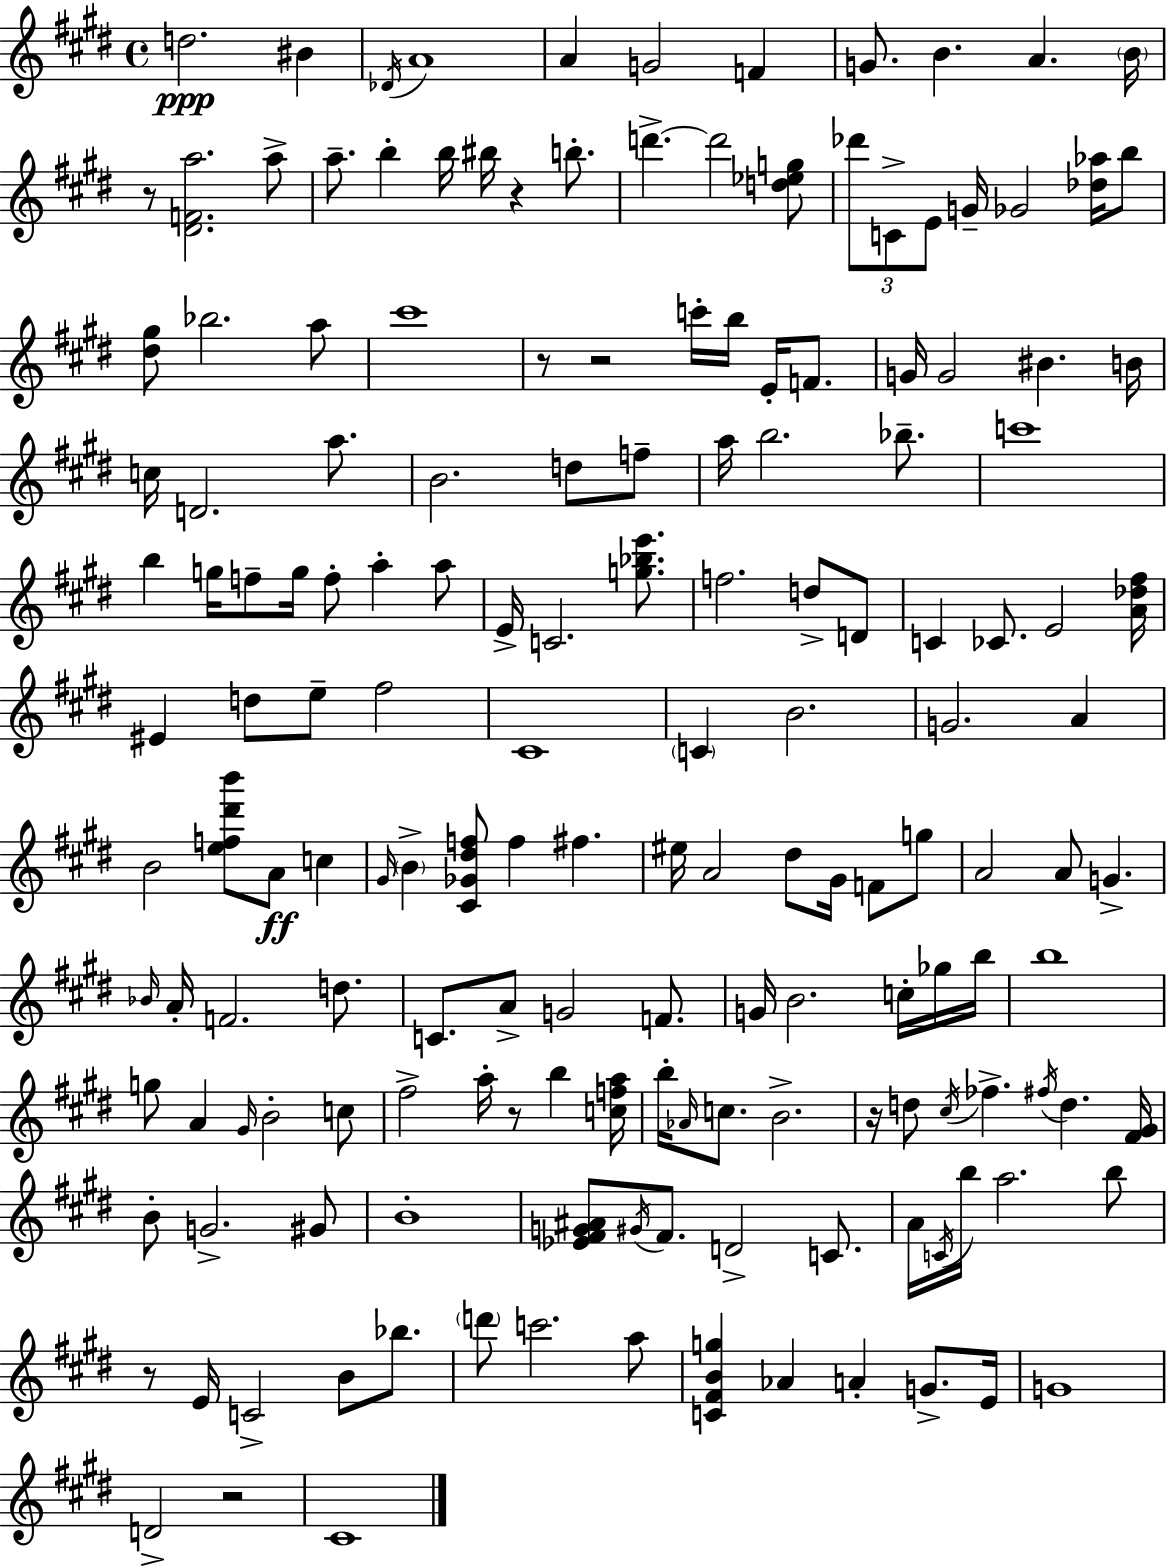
{
  \clef treble
  \time 4/4
  \defaultTimeSignature
  \key e \major
  d''2.\ppp bis'4 | \acciaccatura { des'16 } a'1 | a'4 g'2 f'4 | g'8. b'4. a'4. \parenthesize b'16 | \break r8 <dis' f' a''>2. a''8-> | a''8.-- b''4-. b''16 bis''16 r4 b''8.-. | d'''4.->~ d'''2 <d'' ees'' g''>8 | \tuplet 3/2 { des'''8 c'8-> e'8 } g'16-- ges'2 <des'' aes''>16 b''8 | \break <dis'' gis''>8 bes''2. a''8 | cis'''1 | r8 r2 c'''16-. b''16 e'16-. f'8. | g'16 g'2 bis'4. b'16 | \break c''16 d'2. a''8. | b'2. d''8 f''8-- | a''16 b''2. bes''8.-- | c'''1 | \break b''4 g''16 f''8-- g''16 f''8-. a''4-. a''8 | e'16-> c'2. <g'' bes'' e'''>8. | f''2. d''8-> d'8 | c'4 ces'8. e'2 <a' des'' fis''>16 | \break eis'4 d''8 e''8-- fis''2 | cis'1 | \parenthesize c'4 b'2. | g'2. a'4 | \break b'2 <e'' f'' dis''' b'''>8 a'8\ff c''4 | \grace { gis'16 } \parenthesize b'4-> <cis' ges' dis'' f''>8 f''4 fis''4. | eis''16 a'2 dis''8 gis'16 f'8 g''8 | a'2 a'8 g'4.-> | \break \grace { bes'16 } a'16-. f'2. d''8. | c'8. a'8-> g'2 f'8. | g'16 b'2. c''16-. ges''16 b''16 | b''1 | \break g''8 a'4 \grace { gis'16 } b'2-. c''8 | fis''2-> a''16-. r8 b''4 <c'' f'' a''>16 | b''16-. \grace { aes'16 } c''8. b'2.-> | r16 d''8 \acciaccatura { cis''16 } fes''4.-> \acciaccatura { fis''16 } d''4. <fis' gis'>16 | \break b'8-. g'2.-> gis'8 | b'1-. | <ees' fis' g' ais'>8 \acciaccatura { gis'16 } fis'8. d'2-> c'8. | a'16 \acciaccatura { c'16 } b''16 a''2. b''8 | \break r8 e'16 c'2-> b'8 bes''8. | \parenthesize d'''8 c'''2. a''8 | <c' fis' b' g''>4 aes'4 a'4-. g'8.-> e'16 | g'1 | \break d'2-> r2 | cis'1 | \bar "|."
}